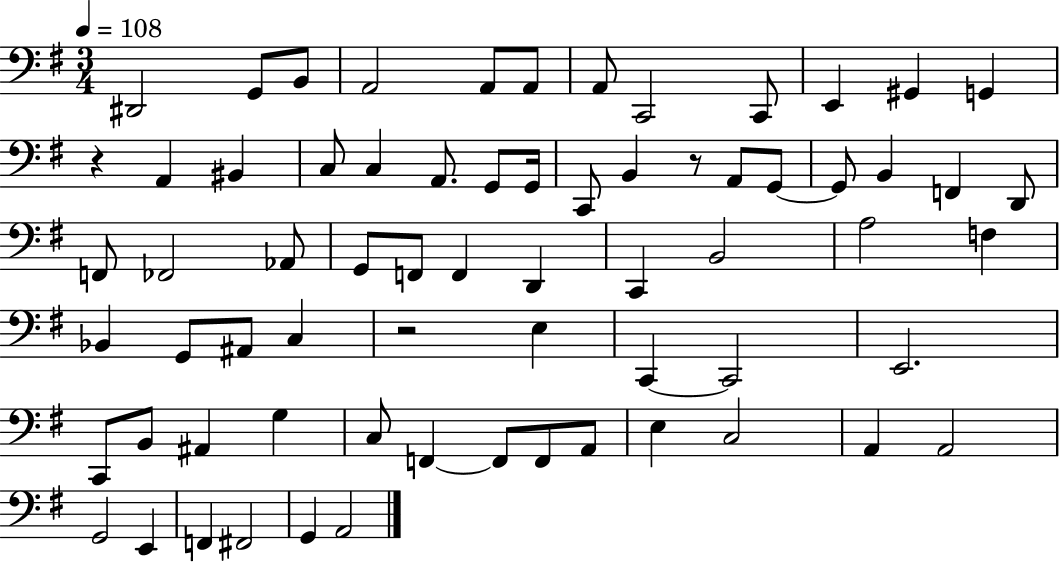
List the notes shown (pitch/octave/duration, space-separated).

D#2/h G2/e B2/e A2/h A2/e A2/e A2/e C2/h C2/e E2/q G#2/q G2/q R/q A2/q B#2/q C3/e C3/q A2/e. G2/e G2/s C2/e B2/q R/e A2/e G2/e G2/e B2/q F2/q D2/e F2/e Fb2/h Ab2/e G2/e F2/e F2/q D2/q C2/q B2/h A3/h F3/q Bb2/q G2/e A#2/e C3/q R/h E3/q C2/q C2/h E2/h. C2/e B2/e A#2/q G3/q C3/e F2/q F2/e F2/e A2/e E3/q C3/h A2/q A2/h G2/h E2/q F2/q F#2/h G2/q A2/h